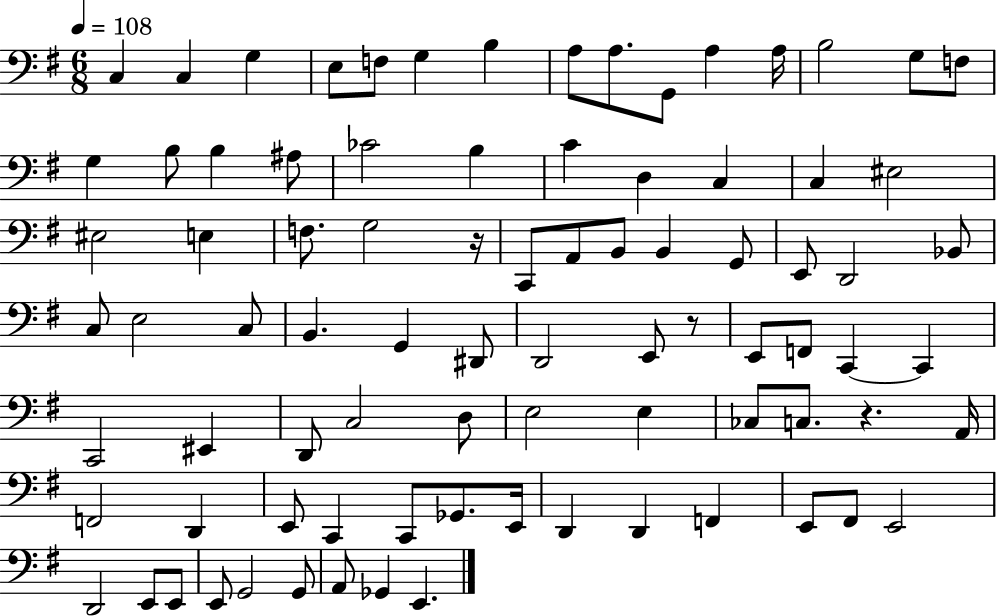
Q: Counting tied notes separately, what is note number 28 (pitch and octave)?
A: E3